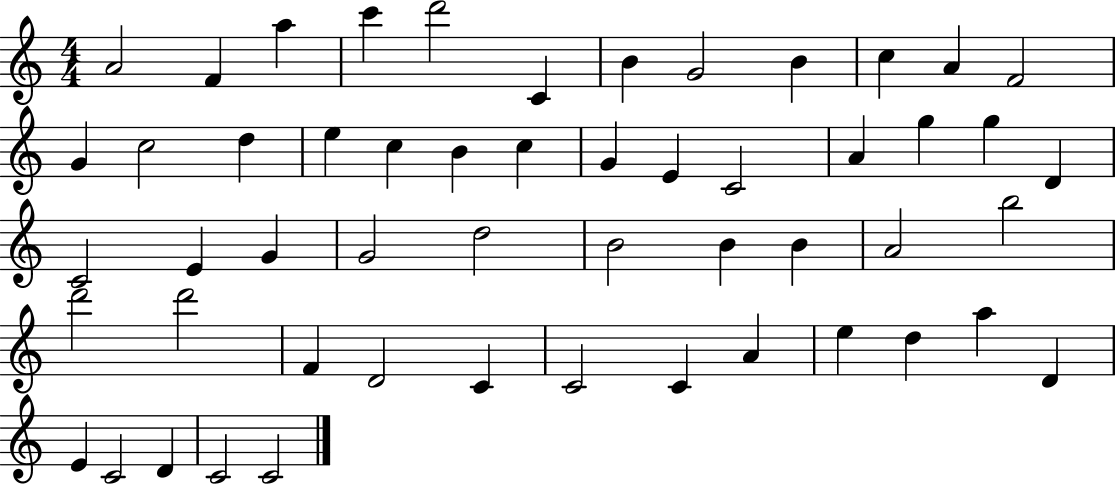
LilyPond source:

{
  \clef treble
  \numericTimeSignature
  \time 4/4
  \key c \major
  a'2 f'4 a''4 | c'''4 d'''2 c'4 | b'4 g'2 b'4 | c''4 a'4 f'2 | \break g'4 c''2 d''4 | e''4 c''4 b'4 c''4 | g'4 e'4 c'2 | a'4 g''4 g''4 d'4 | \break c'2 e'4 g'4 | g'2 d''2 | b'2 b'4 b'4 | a'2 b''2 | \break d'''2 d'''2 | f'4 d'2 c'4 | c'2 c'4 a'4 | e''4 d''4 a''4 d'4 | \break e'4 c'2 d'4 | c'2 c'2 | \bar "|."
}